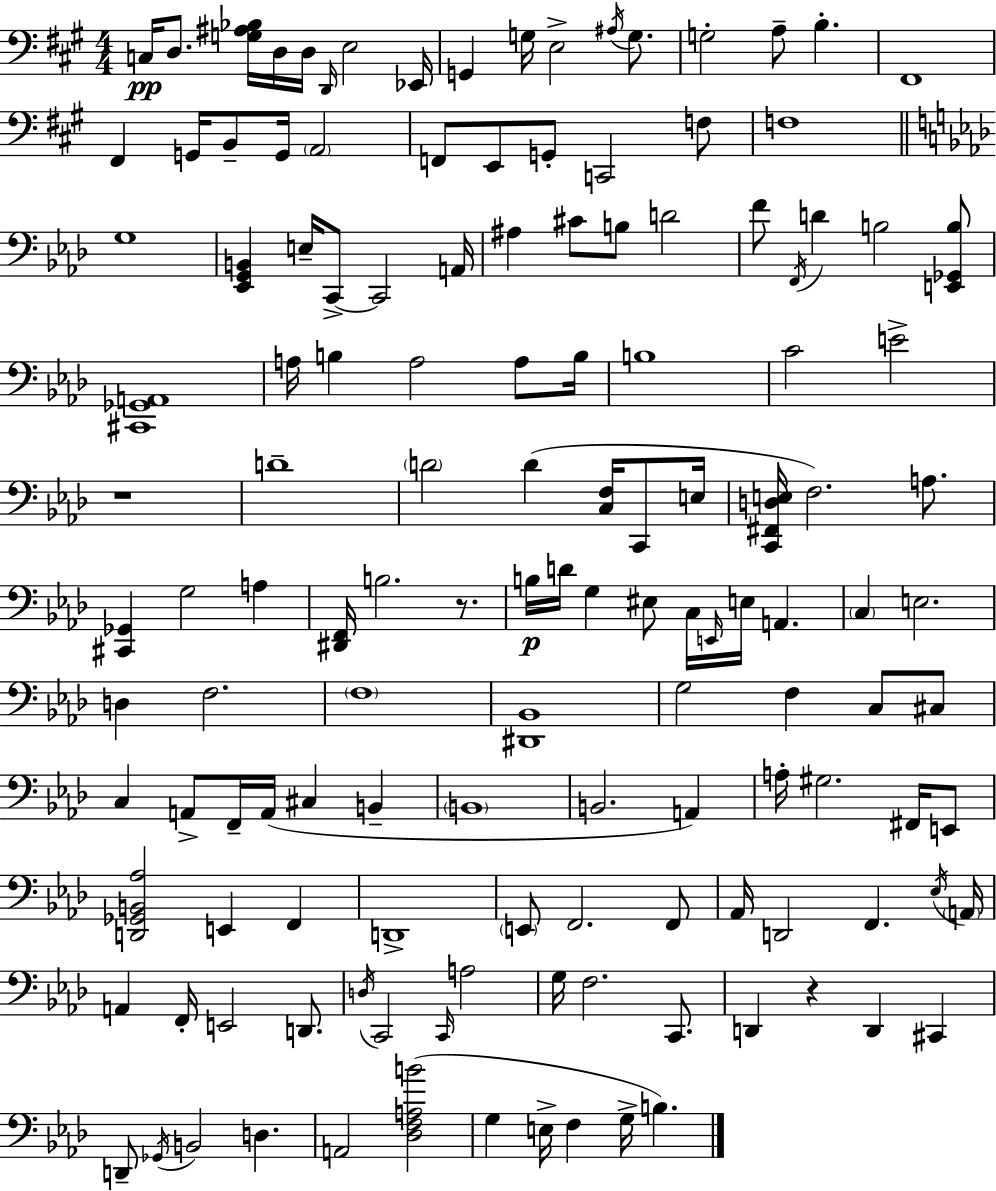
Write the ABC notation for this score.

X:1
T:
M:4/4
L:1/8
K:A clef=bass
!pp!=C,/2 D,3/2 [=G,^A,_B,]/2 D,/2 D,/2 {D,,/2} E,4 _E,,/2 | =G,,2 =G,/2 !accent!E,4 {/^A,/2} =G,3/2 | .=G,4 !tenuto!A, .B,3 | F,,8 |
F,,2 =G,,/2 !tenuto!B,, =G,,/2 A,,4 | =F,, E,, .=G,, =C,,4 =F, | =F,8 ||
K:Ab clef=bass
G,8 | [E,,G,,=B,,]2 !tenuto!=E,/2 !accent!C,,- C,,4 =A,,/2 | ^A,2 ^C =B, =D4 | F {/F,,/2} =D2 =B,4 [=E,,_G,,=B,] |
[^C,,_G,,=A,,]8 | =A,/2 =B,2 =A,4 =A, =B,/2 | =B,8 | C4 !accent!=E4 |
z8 | !tenuto!=D8 | =D4 (=D2 [C,F,]/2 C,, =E,/2 | [C,,^F,,=D,=E,]/2 =F,6) =A,3/2 |
[^C,,_G,,]2 =G,4 =A,2 | [^D,,F,,]/2 =B,6 z3/2 | !p!=B,/2 =D/2 G,2 ^E, C,/2 {=E,,/2} =E,/2 =A,,3 | C,2 =E,6 |
=D,2 F,6 | F,8 | [^D,,B,,]8 | G,4 F,2 C, ^C, |
C,2 !accent!=A,, !tenuto!F,,/2 (=A,,/2 ^C,2 !tenuto!=B,,2 | =B,,8 | =B,,6 =A,,2) | .=A,/2 ^G,6 ^F,,/2 =E,, |
[=D,,_G,,=B,,A,]4 =E,,2 F,,2 | !accent!=D,,8 | =E,, F,,6 F,, | A,,/2 =D,,4 F,,3 {/E,/2} =A,,/2 |
=A,,2 .F,,/2 =E,,4 =D,,3/2 | {/=D,/2} C,,4 {C,,/2} =A,4 | G,/2 F,6 C,,3/2 | =D,,2 z2 =D,,2 ^C,,2 |
!tenuto!=D,, {/_G,,/2} =B,,4 =D,3 | =A,,4 ([D,F,=A,=B]4 | G,2 !accent!=E,/2 F,2 !accent!G,/2 =B,3) |]